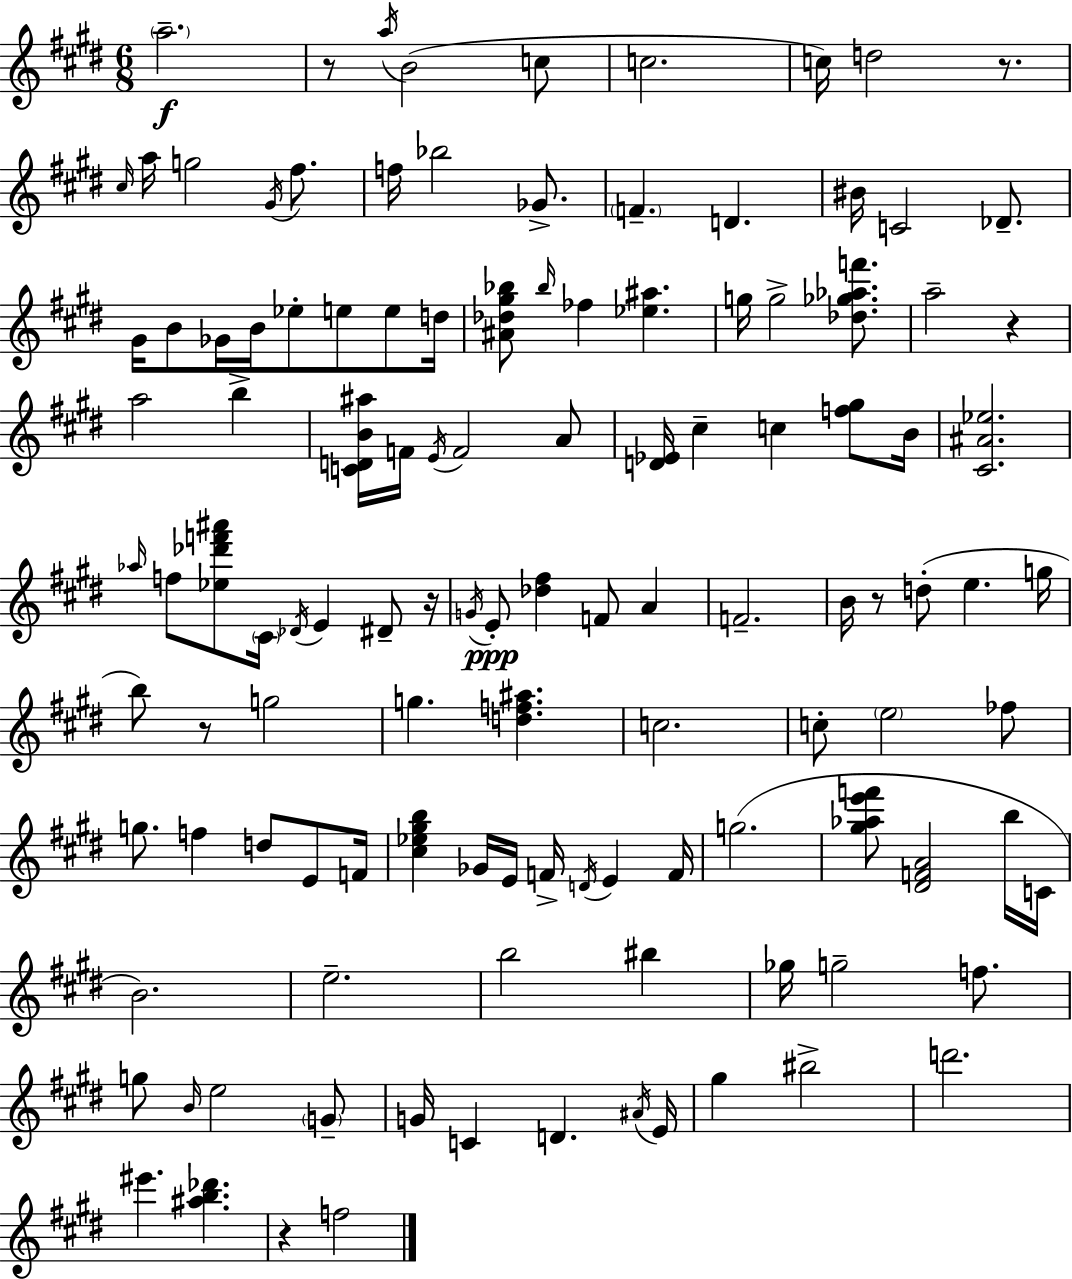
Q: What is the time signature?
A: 6/8